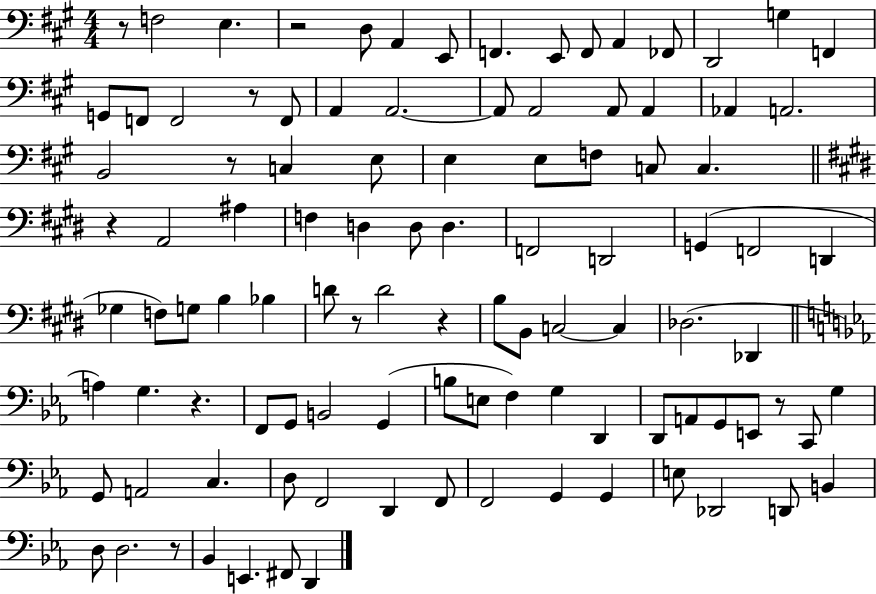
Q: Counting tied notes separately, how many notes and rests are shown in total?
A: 104